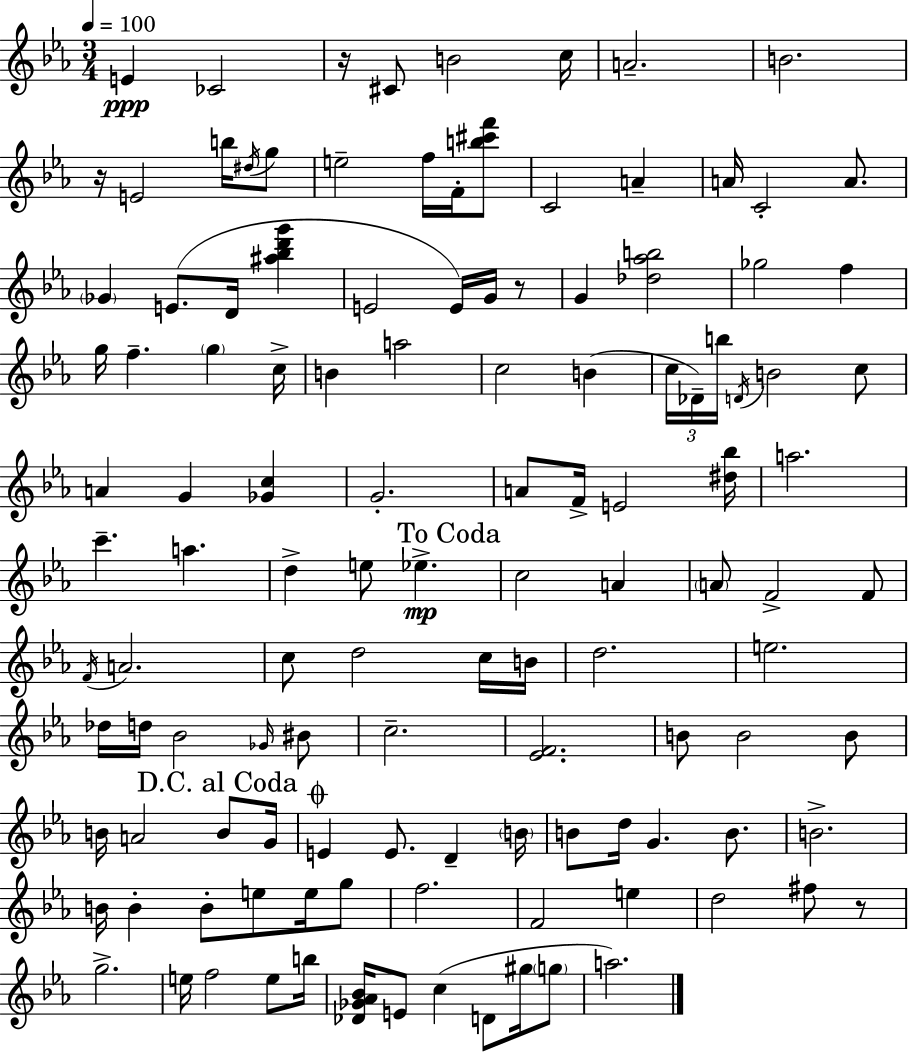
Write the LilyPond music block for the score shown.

{
  \clef treble
  \numericTimeSignature
  \time 3/4
  \key c \minor
  \tempo 4 = 100
  e'4\ppp ces'2 | r16 cis'8 b'2 c''16 | a'2.-- | b'2. | \break r16 e'2 b''16 \acciaccatura { dis''16 } g''8 | e''2-- f''16 f'16-. <b'' cis''' f'''>8 | c'2 a'4-- | a'16 c'2-. a'8. | \break \parenthesize ges'4 e'8.( d'16 <ais'' bes'' d''' g'''>4 | e'2 e'16) g'16 r8 | g'4 <des'' aes'' b''>2 | ges''2 f''4 | \break g''16 f''4.-- \parenthesize g''4 c''16-> | b'4 a''2 | c''2 b'4( | \tuplet 3/2 { c''16 des'16--) b''16 } \acciaccatura { d'16 } b'2 c''8 | \break a'4 g'4 <ges' c''>4 | g'2.-. | a'8 f'16-> e'2 <dis'' bes''>16 | a''2. | \break c'''4.-- a''4. | d''4-> e''8 ees''4.->\mp | \once \override Score.RehearsalMark.break-visibility = #begin-of-line-invisible \once \override Score.RehearsalMark.self-alignment-X = #RIGHT \mark "To Coda" c''2 a'4 | \parenthesize a'8 f'2-> f'8 | \break \acciaccatura { f'16 } a'2. | c''8 d''2 c''16 b'16 | d''2. | e''2. | \break des''16 d''16 bes'2 \grace { ges'16 } bis'8 | c''2.-- | <ees' f'>2. | b'8 b'2 b'8 | \break b'16 a'2 b'8 g'16 | \once \override Score.RehearsalMark.break-visibility = #begin-of-line-invisible \once \override Score.RehearsalMark.self-alignment-X = #RIGHT \mark "D.C. al Coda" <>^\markup { \musicglyph "scripts.coda" } e'4 e'8. d'4-- \parenthesize b'16 | b'8 d''16 g'4. b'8. | b'2.-> | \break b'16 b'4-. b'8-. e''8 e''16 g''8 | f''2. | f'2 e''4 | d''2 fis''8 r8 | \break g''2.-> | e''16 f''2 e''8 b''16 | <des' ges' aes' bes'>16 e'8 c''4( d'8 gis''16 \parenthesize g''8 | a''2.) | \break \bar "|."
}